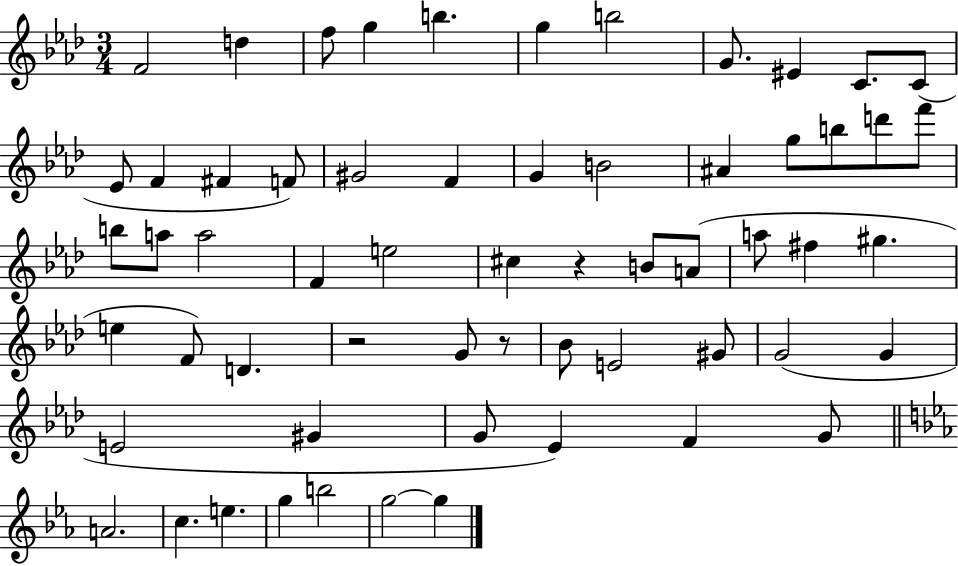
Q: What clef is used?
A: treble